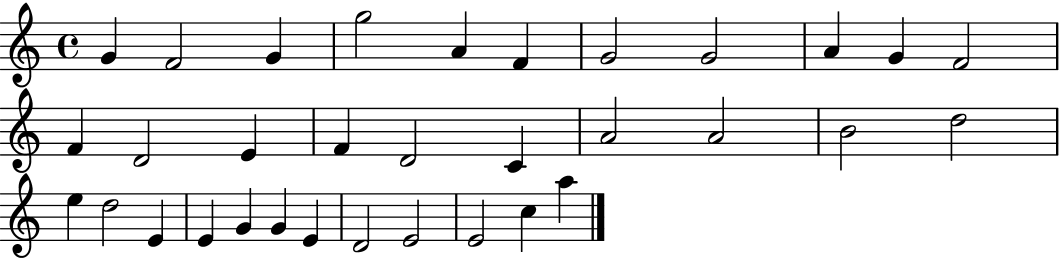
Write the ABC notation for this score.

X:1
T:
M:C
L:1/8
K:C
G2 F4 G2 | g4 A2 F2 | G4 G4 | A2 G2 F4 |
F2 D4 E2 | F2 D4 C2 | A4 A4 | B4 d4 |
e2 d4 E2 | E2 G2 G2 E2 | D4 E4 | E4 c2 a2 |]